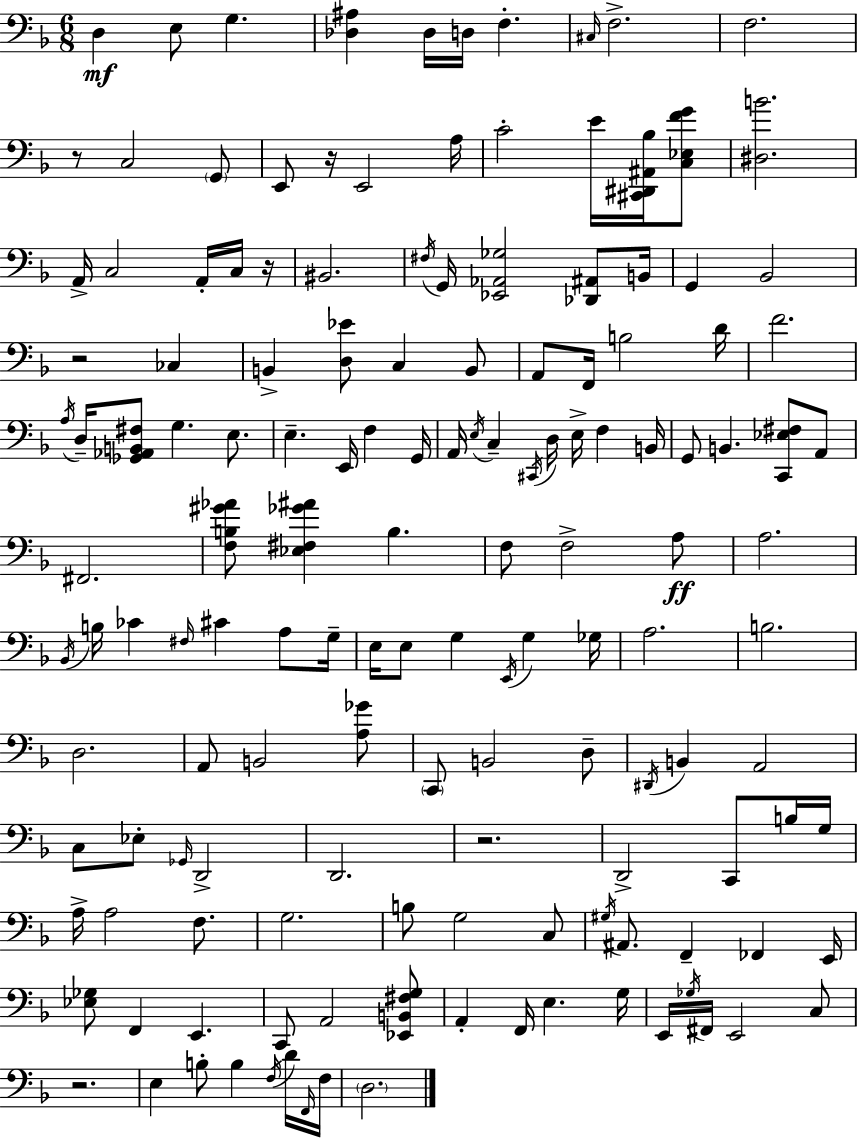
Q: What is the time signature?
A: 6/8